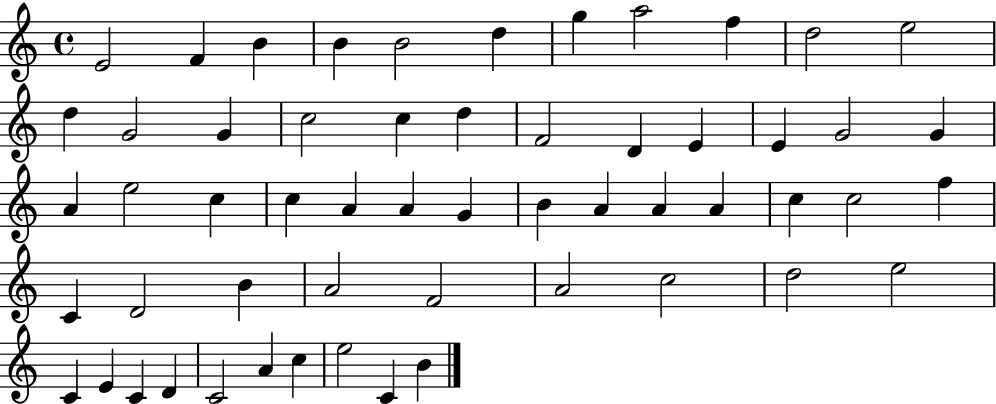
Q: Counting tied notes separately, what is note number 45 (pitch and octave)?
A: D5